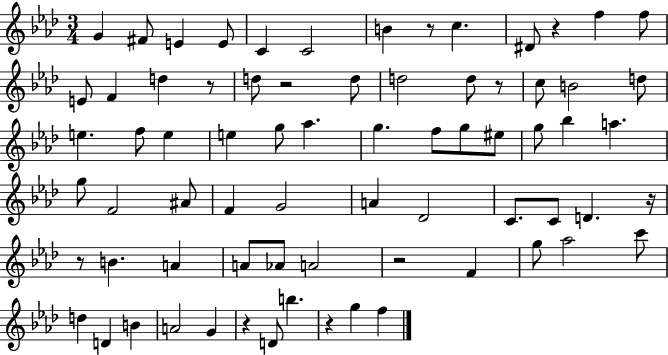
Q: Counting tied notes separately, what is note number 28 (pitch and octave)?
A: G5